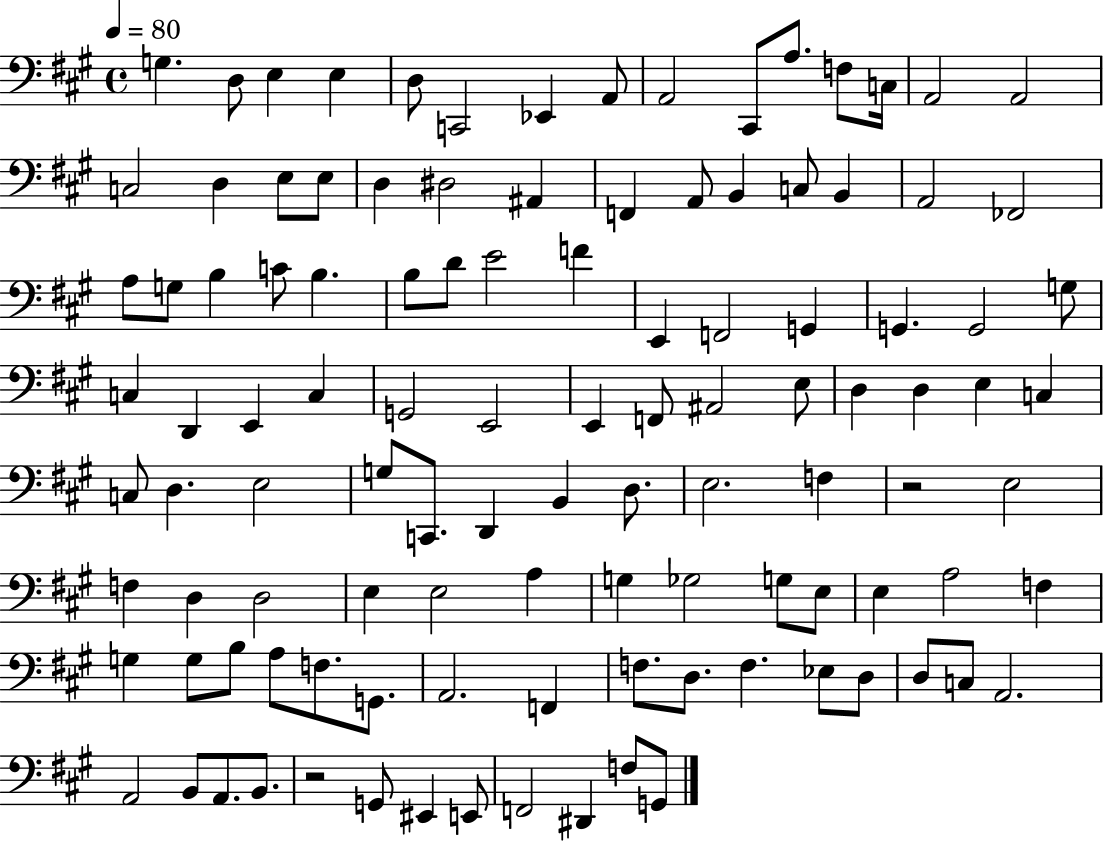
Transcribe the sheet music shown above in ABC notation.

X:1
T:
M:C
L:1/8
Q:1/4=80
K:A clef=bass
=G,3 D, E,2 E,2 | D, =C,,4 _E,,2 A,, | A,,4 C,, A,3/2 =F, =C,/2 | A,,4 A,,4 |
=C,4 D,2 E, E, | D,2 ^D,4 ^A,,2 | =F,,2 A,, B,,2 =C, B,,2 | A,,4 _F,,4 |
A, =G, B,2 =C B,3 | B, D E4 =F2 | E,,2 =F,,4 =G,,2 | =G,,3 =G,,4 =G, |
=C,2 D,,2 E,,2 =C,2 | =G,,4 E,,4 | E,,2 =F,, ^A,,4 E, | D,2 D,2 E,2 =C,2 |
=C, D,3 E,4 | =G, =C,,3/2 D,,2 B,,2 D,3/2 | E,6 =F,2 | z4 E,4 |
=F,2 D,2 D,4 | E,2 E,4 A,2 | =G,2 _G,4 =G, E, | E,2 A,4 =F,2 |
=G,2 =G, B, A, =F,3/2 =G,,3/2 | A,,6 =F,,2 | =F,3/2 D,3/2 =F,3 _E, D, | D, =C, A,,6 |
A,,4 B,, A,,3/2 B,,3/2 | z4 =G,, ^E,,2 =E,, | =F,,4 ^D,,2 =F, =G,, |]